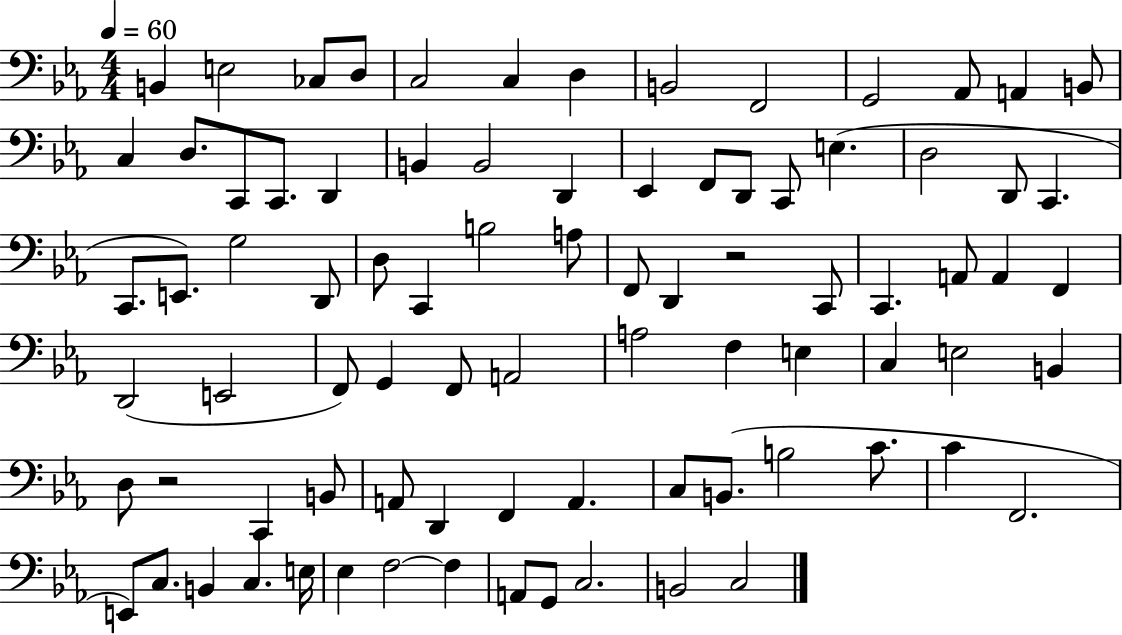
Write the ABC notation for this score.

X:1
T:
M:4/4
L:1/8
Q:1/4=60
K:Eb clef=bass
=B,,2 =E,4 _C, D, | C,4 C,2 D,2 | =B,,4 F,,4 | G,,4 A,, =A,,2 =B,, |
C,2 D,3/2 C,, C,,3/2 D,,2 | =B,,2 =B,,4 D,,2 | E,,2 F,, D,, C,, (=E,3 | D,4 D,, C,,3 |
C,,3/2 =E,,3/2) G,4 D,, | D, C,,2 =B,4 =A, | F,, D,,2 z4 C,, | C,,3 =A,, =A,,2 F,,2 |
(D,,4 =E,,4 | F,,) G,,2 F,, =A,,4 | =A,4 F,2 =E,2 | C,2 =E,4 =B,,2 |
D, z4 C,,2 =B,, | =A,, D,,2 F,,2 =A,,3 | C, (=B,,3/2 =B,4 C3/2 | C2 F,,6 |
=E,,) C,3/2 =B,,2 C,3 =E,/2 | E,2 F,4- F,2 | =A,, G,, C,6 | =B,,4 C,4 |]